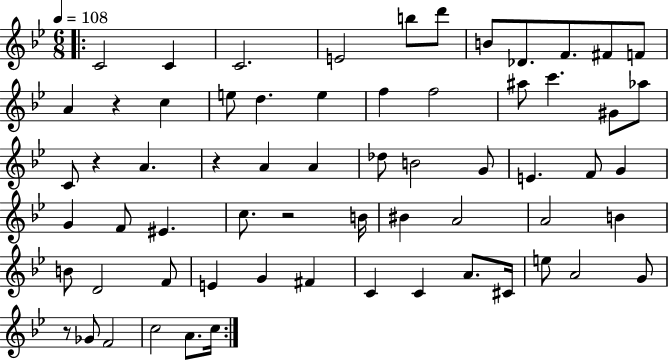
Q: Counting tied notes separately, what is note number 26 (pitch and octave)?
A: A4